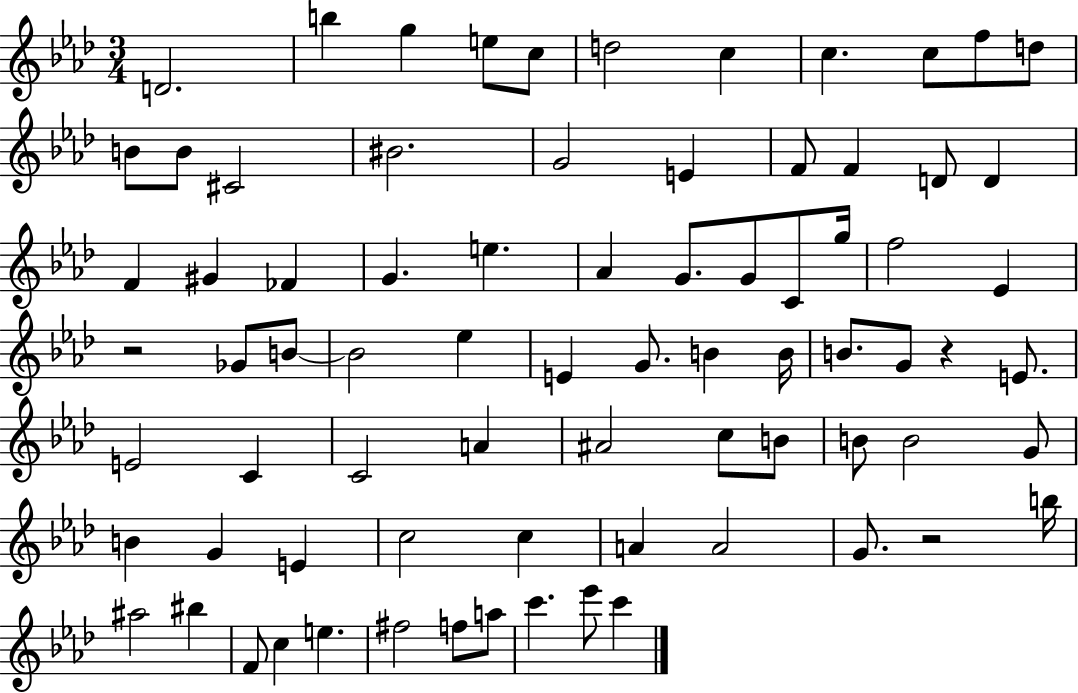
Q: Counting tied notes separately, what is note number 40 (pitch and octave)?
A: B4